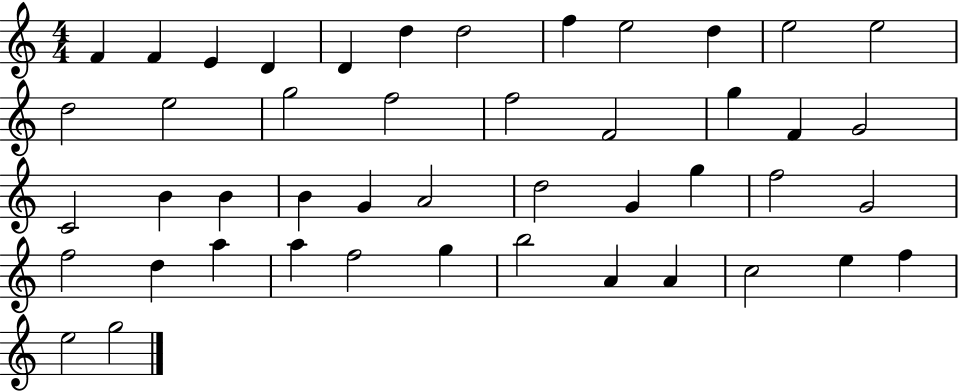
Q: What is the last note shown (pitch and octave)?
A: G5